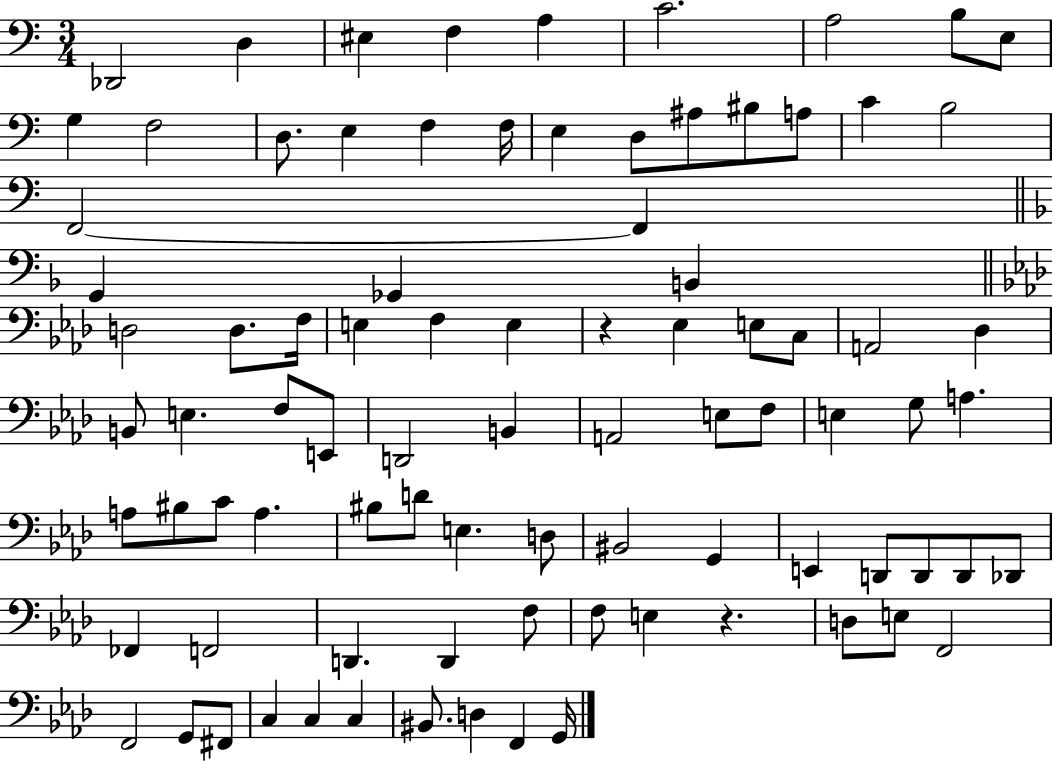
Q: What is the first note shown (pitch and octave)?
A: Db2